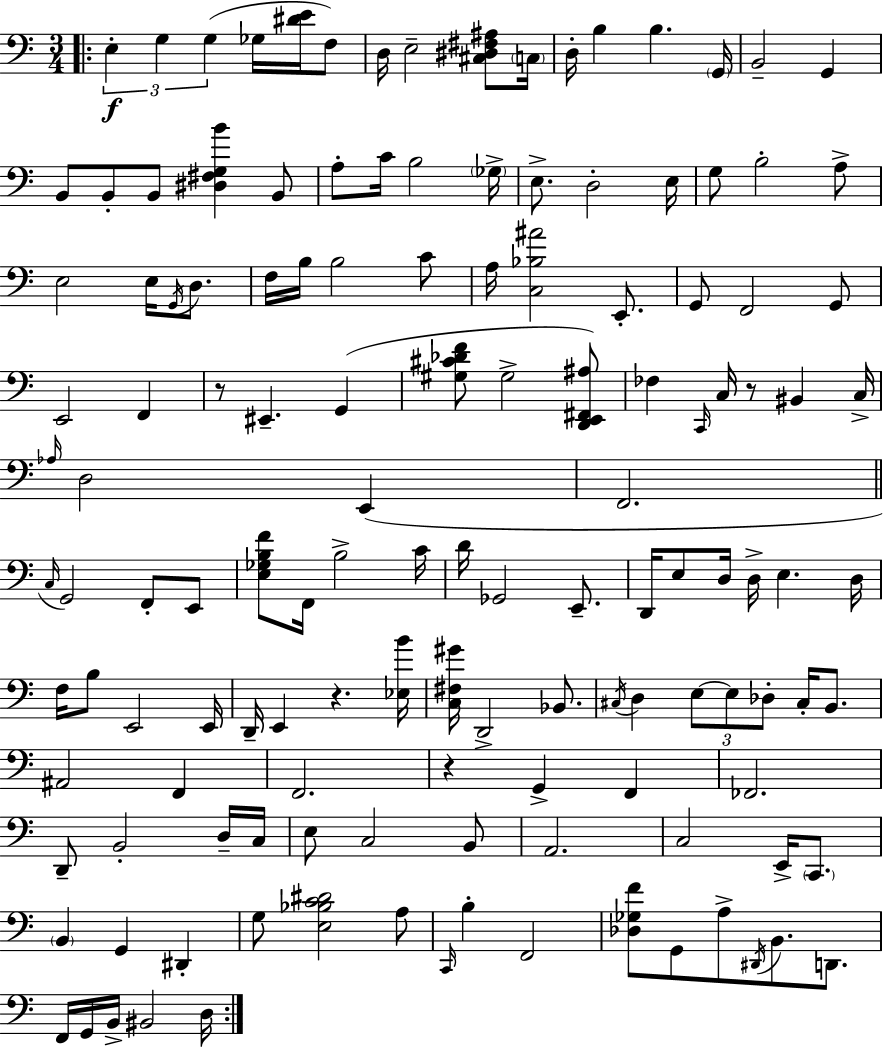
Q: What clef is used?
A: bass